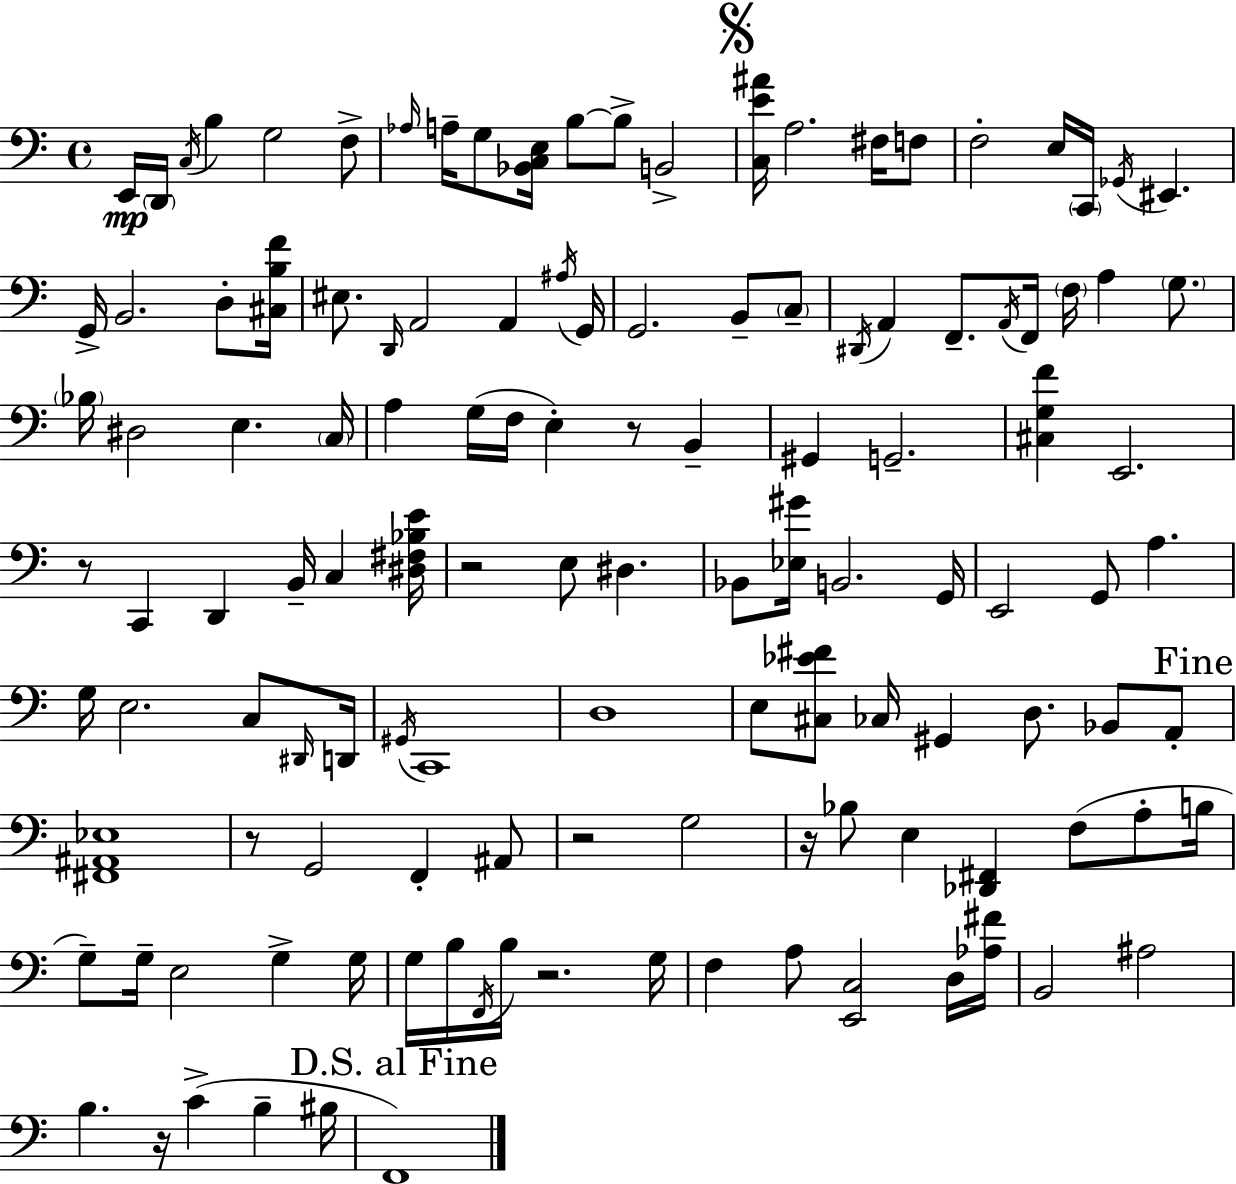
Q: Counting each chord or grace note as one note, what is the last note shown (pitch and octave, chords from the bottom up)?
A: F2